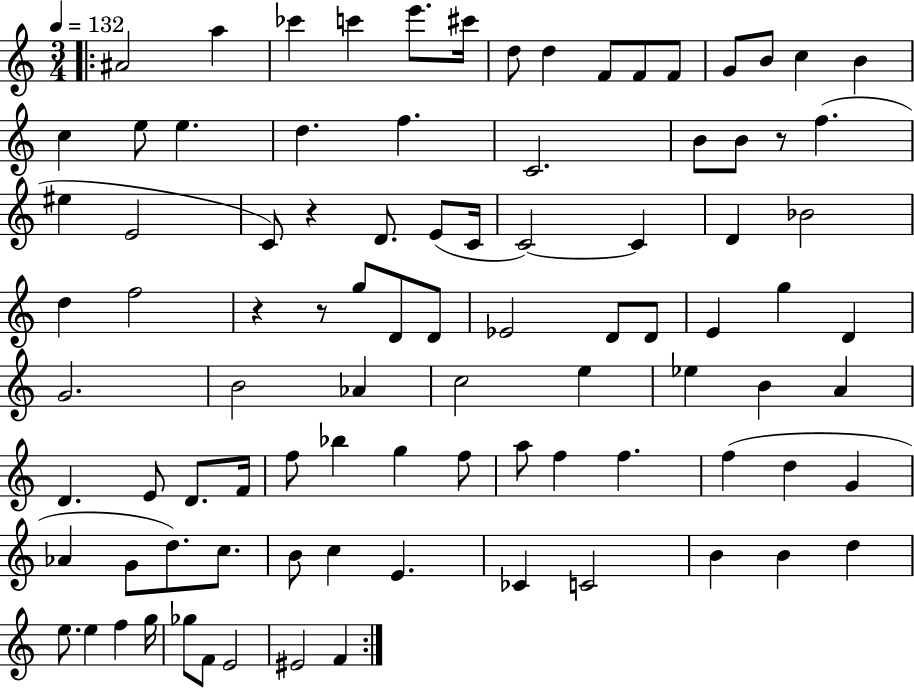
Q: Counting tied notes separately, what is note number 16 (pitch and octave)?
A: C5